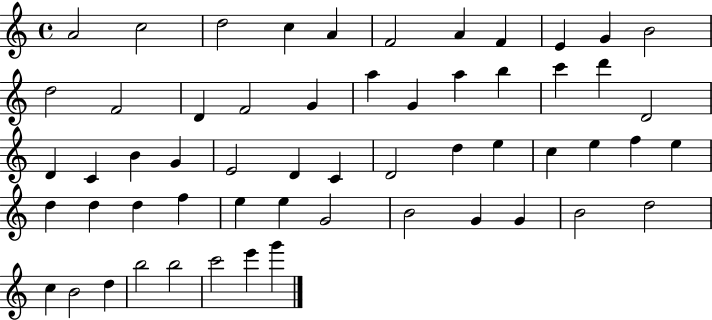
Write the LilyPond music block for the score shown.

{
  \clef treble
  \time 4/4
  \defaultTimeSignature
  \key c \major
  a'2 c''2 | d''2 c''4 a'4 | f'2 a'4 f'4 | e'4 g'4 b'2 | \break d''2 f'2 | d'4 f'2 g'4 | a''4 g'4 a''4 b''4 | c'''4 d'''4 d'2 | \break d'4 c'4 b'4 g'4 | e'2 d'4 c'4 | d'2 d''4 e''4 | c''4 e''4 f''4 e''4 | \break d''4 d''4 d''4 f''4 | e''4 e''4 g'2 | b'2 g'4 g'4 | b'2 d''2 | \break c''4 b'2 d''4 | b''2 b''2 | c'''2 e'''4 g'''4 | \bar "|."
}